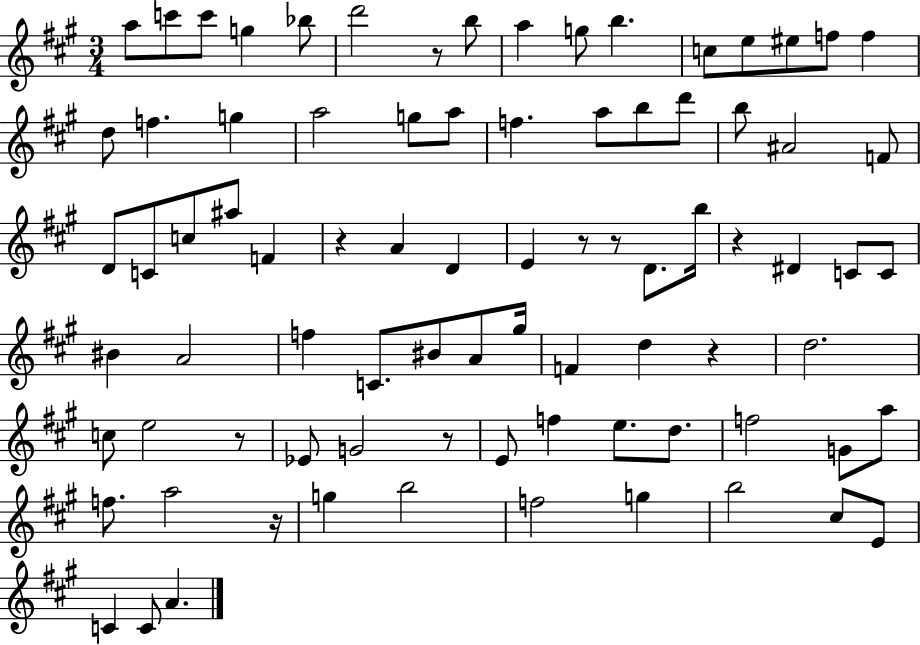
X:1
T:
M:3/4
L:1/8
K:A
a =c' =c' =g2 _b | d'4 z b | a2 =g b3 | =c e ^e =f =f2 |
d =f3 =g2 | a4 =g a | =f3 a b d' | b ^A4 =F |
D =C =c ^a =F2 | z2 A2 D2 | E2 z z D3/2 b/2 | z2 ^D2 =C =C |
^B2 A4 | =f2 =C3/2 ^B A g/2 | =F2 d2 z2 | d6 |
=c e4 z | _E =G4 z | E =f2 e3/2 d3/2 | =f4 =G a |
=f3/2 a4 z/2 | =g2 b4 | =f4 =g2 | b4 c E |
=C2 =C A3 |]